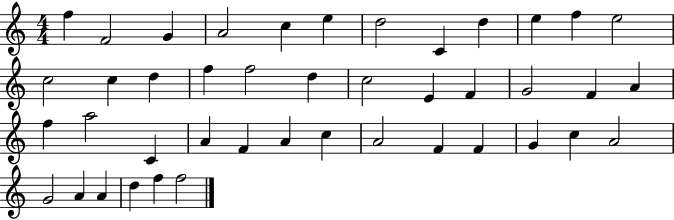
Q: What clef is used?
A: treble